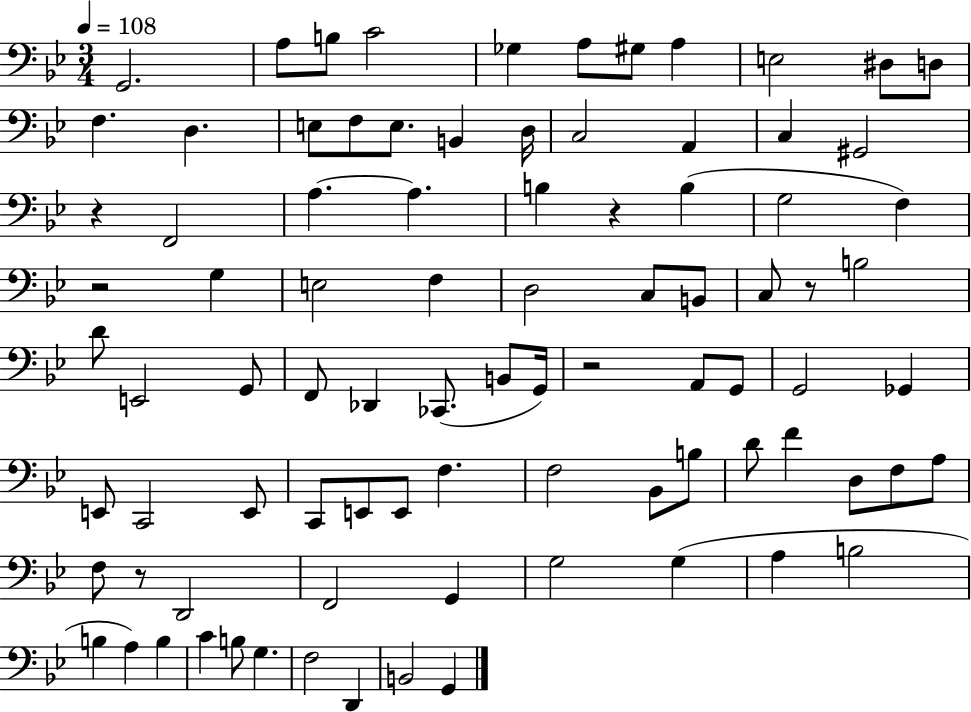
{
  \clef bass
  \numericTimeSignature
  \time 3/4
  \key bes \major
  \tempo 4 = 108
  g,2. | a8 b8 c'2 | ges4 a8 gis8 a4 | e2 dis8 d8 | \break f4. d4. | e8 f8 e8. b,4 d16 | c2 a,4 | c4 gis,2 | \break r4 f,2 | a4.~ a4. | b4 r4 b4( | g2 f4) | \break r2 g4 | e2 f4 | d2 c8 b,8 | c8 r8 b2 | \break d'8 e,2 g,8 | f,8 des,4 ces,8.( b,8 g,16) | r2 a,8 g,8 | g,2 ges,4 | \break e,8 c,2 e,8 | c,8 e,8 e,8 f4. | f2 bes,8 b8 | d'8 f'4 d8 f8 a8 | \break f8 r8 d,2 | f,2 g,4 | g2 g4( | a4 b2 | \break b4 a4) b4 | c'4 b8 g4. | f2 d,4 | b,2 g,4 | \break \bar "|."
}